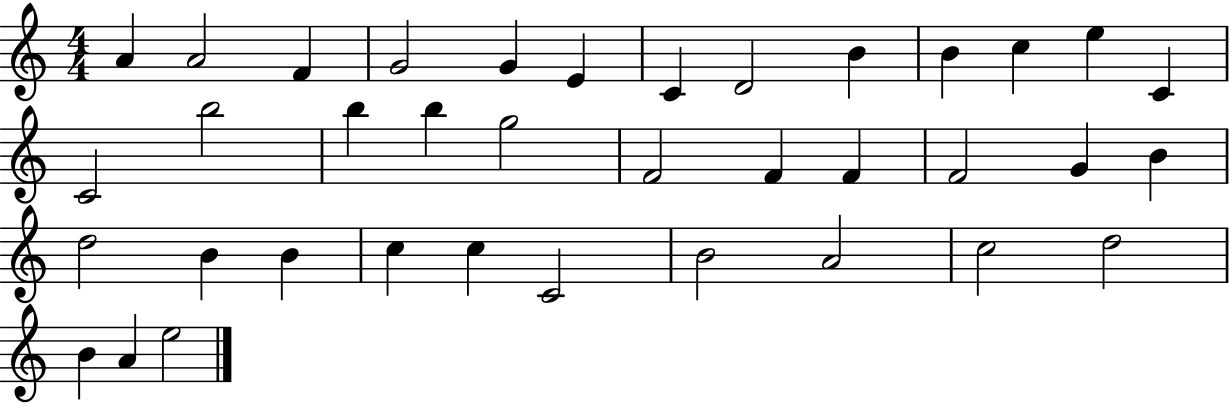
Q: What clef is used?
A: treble